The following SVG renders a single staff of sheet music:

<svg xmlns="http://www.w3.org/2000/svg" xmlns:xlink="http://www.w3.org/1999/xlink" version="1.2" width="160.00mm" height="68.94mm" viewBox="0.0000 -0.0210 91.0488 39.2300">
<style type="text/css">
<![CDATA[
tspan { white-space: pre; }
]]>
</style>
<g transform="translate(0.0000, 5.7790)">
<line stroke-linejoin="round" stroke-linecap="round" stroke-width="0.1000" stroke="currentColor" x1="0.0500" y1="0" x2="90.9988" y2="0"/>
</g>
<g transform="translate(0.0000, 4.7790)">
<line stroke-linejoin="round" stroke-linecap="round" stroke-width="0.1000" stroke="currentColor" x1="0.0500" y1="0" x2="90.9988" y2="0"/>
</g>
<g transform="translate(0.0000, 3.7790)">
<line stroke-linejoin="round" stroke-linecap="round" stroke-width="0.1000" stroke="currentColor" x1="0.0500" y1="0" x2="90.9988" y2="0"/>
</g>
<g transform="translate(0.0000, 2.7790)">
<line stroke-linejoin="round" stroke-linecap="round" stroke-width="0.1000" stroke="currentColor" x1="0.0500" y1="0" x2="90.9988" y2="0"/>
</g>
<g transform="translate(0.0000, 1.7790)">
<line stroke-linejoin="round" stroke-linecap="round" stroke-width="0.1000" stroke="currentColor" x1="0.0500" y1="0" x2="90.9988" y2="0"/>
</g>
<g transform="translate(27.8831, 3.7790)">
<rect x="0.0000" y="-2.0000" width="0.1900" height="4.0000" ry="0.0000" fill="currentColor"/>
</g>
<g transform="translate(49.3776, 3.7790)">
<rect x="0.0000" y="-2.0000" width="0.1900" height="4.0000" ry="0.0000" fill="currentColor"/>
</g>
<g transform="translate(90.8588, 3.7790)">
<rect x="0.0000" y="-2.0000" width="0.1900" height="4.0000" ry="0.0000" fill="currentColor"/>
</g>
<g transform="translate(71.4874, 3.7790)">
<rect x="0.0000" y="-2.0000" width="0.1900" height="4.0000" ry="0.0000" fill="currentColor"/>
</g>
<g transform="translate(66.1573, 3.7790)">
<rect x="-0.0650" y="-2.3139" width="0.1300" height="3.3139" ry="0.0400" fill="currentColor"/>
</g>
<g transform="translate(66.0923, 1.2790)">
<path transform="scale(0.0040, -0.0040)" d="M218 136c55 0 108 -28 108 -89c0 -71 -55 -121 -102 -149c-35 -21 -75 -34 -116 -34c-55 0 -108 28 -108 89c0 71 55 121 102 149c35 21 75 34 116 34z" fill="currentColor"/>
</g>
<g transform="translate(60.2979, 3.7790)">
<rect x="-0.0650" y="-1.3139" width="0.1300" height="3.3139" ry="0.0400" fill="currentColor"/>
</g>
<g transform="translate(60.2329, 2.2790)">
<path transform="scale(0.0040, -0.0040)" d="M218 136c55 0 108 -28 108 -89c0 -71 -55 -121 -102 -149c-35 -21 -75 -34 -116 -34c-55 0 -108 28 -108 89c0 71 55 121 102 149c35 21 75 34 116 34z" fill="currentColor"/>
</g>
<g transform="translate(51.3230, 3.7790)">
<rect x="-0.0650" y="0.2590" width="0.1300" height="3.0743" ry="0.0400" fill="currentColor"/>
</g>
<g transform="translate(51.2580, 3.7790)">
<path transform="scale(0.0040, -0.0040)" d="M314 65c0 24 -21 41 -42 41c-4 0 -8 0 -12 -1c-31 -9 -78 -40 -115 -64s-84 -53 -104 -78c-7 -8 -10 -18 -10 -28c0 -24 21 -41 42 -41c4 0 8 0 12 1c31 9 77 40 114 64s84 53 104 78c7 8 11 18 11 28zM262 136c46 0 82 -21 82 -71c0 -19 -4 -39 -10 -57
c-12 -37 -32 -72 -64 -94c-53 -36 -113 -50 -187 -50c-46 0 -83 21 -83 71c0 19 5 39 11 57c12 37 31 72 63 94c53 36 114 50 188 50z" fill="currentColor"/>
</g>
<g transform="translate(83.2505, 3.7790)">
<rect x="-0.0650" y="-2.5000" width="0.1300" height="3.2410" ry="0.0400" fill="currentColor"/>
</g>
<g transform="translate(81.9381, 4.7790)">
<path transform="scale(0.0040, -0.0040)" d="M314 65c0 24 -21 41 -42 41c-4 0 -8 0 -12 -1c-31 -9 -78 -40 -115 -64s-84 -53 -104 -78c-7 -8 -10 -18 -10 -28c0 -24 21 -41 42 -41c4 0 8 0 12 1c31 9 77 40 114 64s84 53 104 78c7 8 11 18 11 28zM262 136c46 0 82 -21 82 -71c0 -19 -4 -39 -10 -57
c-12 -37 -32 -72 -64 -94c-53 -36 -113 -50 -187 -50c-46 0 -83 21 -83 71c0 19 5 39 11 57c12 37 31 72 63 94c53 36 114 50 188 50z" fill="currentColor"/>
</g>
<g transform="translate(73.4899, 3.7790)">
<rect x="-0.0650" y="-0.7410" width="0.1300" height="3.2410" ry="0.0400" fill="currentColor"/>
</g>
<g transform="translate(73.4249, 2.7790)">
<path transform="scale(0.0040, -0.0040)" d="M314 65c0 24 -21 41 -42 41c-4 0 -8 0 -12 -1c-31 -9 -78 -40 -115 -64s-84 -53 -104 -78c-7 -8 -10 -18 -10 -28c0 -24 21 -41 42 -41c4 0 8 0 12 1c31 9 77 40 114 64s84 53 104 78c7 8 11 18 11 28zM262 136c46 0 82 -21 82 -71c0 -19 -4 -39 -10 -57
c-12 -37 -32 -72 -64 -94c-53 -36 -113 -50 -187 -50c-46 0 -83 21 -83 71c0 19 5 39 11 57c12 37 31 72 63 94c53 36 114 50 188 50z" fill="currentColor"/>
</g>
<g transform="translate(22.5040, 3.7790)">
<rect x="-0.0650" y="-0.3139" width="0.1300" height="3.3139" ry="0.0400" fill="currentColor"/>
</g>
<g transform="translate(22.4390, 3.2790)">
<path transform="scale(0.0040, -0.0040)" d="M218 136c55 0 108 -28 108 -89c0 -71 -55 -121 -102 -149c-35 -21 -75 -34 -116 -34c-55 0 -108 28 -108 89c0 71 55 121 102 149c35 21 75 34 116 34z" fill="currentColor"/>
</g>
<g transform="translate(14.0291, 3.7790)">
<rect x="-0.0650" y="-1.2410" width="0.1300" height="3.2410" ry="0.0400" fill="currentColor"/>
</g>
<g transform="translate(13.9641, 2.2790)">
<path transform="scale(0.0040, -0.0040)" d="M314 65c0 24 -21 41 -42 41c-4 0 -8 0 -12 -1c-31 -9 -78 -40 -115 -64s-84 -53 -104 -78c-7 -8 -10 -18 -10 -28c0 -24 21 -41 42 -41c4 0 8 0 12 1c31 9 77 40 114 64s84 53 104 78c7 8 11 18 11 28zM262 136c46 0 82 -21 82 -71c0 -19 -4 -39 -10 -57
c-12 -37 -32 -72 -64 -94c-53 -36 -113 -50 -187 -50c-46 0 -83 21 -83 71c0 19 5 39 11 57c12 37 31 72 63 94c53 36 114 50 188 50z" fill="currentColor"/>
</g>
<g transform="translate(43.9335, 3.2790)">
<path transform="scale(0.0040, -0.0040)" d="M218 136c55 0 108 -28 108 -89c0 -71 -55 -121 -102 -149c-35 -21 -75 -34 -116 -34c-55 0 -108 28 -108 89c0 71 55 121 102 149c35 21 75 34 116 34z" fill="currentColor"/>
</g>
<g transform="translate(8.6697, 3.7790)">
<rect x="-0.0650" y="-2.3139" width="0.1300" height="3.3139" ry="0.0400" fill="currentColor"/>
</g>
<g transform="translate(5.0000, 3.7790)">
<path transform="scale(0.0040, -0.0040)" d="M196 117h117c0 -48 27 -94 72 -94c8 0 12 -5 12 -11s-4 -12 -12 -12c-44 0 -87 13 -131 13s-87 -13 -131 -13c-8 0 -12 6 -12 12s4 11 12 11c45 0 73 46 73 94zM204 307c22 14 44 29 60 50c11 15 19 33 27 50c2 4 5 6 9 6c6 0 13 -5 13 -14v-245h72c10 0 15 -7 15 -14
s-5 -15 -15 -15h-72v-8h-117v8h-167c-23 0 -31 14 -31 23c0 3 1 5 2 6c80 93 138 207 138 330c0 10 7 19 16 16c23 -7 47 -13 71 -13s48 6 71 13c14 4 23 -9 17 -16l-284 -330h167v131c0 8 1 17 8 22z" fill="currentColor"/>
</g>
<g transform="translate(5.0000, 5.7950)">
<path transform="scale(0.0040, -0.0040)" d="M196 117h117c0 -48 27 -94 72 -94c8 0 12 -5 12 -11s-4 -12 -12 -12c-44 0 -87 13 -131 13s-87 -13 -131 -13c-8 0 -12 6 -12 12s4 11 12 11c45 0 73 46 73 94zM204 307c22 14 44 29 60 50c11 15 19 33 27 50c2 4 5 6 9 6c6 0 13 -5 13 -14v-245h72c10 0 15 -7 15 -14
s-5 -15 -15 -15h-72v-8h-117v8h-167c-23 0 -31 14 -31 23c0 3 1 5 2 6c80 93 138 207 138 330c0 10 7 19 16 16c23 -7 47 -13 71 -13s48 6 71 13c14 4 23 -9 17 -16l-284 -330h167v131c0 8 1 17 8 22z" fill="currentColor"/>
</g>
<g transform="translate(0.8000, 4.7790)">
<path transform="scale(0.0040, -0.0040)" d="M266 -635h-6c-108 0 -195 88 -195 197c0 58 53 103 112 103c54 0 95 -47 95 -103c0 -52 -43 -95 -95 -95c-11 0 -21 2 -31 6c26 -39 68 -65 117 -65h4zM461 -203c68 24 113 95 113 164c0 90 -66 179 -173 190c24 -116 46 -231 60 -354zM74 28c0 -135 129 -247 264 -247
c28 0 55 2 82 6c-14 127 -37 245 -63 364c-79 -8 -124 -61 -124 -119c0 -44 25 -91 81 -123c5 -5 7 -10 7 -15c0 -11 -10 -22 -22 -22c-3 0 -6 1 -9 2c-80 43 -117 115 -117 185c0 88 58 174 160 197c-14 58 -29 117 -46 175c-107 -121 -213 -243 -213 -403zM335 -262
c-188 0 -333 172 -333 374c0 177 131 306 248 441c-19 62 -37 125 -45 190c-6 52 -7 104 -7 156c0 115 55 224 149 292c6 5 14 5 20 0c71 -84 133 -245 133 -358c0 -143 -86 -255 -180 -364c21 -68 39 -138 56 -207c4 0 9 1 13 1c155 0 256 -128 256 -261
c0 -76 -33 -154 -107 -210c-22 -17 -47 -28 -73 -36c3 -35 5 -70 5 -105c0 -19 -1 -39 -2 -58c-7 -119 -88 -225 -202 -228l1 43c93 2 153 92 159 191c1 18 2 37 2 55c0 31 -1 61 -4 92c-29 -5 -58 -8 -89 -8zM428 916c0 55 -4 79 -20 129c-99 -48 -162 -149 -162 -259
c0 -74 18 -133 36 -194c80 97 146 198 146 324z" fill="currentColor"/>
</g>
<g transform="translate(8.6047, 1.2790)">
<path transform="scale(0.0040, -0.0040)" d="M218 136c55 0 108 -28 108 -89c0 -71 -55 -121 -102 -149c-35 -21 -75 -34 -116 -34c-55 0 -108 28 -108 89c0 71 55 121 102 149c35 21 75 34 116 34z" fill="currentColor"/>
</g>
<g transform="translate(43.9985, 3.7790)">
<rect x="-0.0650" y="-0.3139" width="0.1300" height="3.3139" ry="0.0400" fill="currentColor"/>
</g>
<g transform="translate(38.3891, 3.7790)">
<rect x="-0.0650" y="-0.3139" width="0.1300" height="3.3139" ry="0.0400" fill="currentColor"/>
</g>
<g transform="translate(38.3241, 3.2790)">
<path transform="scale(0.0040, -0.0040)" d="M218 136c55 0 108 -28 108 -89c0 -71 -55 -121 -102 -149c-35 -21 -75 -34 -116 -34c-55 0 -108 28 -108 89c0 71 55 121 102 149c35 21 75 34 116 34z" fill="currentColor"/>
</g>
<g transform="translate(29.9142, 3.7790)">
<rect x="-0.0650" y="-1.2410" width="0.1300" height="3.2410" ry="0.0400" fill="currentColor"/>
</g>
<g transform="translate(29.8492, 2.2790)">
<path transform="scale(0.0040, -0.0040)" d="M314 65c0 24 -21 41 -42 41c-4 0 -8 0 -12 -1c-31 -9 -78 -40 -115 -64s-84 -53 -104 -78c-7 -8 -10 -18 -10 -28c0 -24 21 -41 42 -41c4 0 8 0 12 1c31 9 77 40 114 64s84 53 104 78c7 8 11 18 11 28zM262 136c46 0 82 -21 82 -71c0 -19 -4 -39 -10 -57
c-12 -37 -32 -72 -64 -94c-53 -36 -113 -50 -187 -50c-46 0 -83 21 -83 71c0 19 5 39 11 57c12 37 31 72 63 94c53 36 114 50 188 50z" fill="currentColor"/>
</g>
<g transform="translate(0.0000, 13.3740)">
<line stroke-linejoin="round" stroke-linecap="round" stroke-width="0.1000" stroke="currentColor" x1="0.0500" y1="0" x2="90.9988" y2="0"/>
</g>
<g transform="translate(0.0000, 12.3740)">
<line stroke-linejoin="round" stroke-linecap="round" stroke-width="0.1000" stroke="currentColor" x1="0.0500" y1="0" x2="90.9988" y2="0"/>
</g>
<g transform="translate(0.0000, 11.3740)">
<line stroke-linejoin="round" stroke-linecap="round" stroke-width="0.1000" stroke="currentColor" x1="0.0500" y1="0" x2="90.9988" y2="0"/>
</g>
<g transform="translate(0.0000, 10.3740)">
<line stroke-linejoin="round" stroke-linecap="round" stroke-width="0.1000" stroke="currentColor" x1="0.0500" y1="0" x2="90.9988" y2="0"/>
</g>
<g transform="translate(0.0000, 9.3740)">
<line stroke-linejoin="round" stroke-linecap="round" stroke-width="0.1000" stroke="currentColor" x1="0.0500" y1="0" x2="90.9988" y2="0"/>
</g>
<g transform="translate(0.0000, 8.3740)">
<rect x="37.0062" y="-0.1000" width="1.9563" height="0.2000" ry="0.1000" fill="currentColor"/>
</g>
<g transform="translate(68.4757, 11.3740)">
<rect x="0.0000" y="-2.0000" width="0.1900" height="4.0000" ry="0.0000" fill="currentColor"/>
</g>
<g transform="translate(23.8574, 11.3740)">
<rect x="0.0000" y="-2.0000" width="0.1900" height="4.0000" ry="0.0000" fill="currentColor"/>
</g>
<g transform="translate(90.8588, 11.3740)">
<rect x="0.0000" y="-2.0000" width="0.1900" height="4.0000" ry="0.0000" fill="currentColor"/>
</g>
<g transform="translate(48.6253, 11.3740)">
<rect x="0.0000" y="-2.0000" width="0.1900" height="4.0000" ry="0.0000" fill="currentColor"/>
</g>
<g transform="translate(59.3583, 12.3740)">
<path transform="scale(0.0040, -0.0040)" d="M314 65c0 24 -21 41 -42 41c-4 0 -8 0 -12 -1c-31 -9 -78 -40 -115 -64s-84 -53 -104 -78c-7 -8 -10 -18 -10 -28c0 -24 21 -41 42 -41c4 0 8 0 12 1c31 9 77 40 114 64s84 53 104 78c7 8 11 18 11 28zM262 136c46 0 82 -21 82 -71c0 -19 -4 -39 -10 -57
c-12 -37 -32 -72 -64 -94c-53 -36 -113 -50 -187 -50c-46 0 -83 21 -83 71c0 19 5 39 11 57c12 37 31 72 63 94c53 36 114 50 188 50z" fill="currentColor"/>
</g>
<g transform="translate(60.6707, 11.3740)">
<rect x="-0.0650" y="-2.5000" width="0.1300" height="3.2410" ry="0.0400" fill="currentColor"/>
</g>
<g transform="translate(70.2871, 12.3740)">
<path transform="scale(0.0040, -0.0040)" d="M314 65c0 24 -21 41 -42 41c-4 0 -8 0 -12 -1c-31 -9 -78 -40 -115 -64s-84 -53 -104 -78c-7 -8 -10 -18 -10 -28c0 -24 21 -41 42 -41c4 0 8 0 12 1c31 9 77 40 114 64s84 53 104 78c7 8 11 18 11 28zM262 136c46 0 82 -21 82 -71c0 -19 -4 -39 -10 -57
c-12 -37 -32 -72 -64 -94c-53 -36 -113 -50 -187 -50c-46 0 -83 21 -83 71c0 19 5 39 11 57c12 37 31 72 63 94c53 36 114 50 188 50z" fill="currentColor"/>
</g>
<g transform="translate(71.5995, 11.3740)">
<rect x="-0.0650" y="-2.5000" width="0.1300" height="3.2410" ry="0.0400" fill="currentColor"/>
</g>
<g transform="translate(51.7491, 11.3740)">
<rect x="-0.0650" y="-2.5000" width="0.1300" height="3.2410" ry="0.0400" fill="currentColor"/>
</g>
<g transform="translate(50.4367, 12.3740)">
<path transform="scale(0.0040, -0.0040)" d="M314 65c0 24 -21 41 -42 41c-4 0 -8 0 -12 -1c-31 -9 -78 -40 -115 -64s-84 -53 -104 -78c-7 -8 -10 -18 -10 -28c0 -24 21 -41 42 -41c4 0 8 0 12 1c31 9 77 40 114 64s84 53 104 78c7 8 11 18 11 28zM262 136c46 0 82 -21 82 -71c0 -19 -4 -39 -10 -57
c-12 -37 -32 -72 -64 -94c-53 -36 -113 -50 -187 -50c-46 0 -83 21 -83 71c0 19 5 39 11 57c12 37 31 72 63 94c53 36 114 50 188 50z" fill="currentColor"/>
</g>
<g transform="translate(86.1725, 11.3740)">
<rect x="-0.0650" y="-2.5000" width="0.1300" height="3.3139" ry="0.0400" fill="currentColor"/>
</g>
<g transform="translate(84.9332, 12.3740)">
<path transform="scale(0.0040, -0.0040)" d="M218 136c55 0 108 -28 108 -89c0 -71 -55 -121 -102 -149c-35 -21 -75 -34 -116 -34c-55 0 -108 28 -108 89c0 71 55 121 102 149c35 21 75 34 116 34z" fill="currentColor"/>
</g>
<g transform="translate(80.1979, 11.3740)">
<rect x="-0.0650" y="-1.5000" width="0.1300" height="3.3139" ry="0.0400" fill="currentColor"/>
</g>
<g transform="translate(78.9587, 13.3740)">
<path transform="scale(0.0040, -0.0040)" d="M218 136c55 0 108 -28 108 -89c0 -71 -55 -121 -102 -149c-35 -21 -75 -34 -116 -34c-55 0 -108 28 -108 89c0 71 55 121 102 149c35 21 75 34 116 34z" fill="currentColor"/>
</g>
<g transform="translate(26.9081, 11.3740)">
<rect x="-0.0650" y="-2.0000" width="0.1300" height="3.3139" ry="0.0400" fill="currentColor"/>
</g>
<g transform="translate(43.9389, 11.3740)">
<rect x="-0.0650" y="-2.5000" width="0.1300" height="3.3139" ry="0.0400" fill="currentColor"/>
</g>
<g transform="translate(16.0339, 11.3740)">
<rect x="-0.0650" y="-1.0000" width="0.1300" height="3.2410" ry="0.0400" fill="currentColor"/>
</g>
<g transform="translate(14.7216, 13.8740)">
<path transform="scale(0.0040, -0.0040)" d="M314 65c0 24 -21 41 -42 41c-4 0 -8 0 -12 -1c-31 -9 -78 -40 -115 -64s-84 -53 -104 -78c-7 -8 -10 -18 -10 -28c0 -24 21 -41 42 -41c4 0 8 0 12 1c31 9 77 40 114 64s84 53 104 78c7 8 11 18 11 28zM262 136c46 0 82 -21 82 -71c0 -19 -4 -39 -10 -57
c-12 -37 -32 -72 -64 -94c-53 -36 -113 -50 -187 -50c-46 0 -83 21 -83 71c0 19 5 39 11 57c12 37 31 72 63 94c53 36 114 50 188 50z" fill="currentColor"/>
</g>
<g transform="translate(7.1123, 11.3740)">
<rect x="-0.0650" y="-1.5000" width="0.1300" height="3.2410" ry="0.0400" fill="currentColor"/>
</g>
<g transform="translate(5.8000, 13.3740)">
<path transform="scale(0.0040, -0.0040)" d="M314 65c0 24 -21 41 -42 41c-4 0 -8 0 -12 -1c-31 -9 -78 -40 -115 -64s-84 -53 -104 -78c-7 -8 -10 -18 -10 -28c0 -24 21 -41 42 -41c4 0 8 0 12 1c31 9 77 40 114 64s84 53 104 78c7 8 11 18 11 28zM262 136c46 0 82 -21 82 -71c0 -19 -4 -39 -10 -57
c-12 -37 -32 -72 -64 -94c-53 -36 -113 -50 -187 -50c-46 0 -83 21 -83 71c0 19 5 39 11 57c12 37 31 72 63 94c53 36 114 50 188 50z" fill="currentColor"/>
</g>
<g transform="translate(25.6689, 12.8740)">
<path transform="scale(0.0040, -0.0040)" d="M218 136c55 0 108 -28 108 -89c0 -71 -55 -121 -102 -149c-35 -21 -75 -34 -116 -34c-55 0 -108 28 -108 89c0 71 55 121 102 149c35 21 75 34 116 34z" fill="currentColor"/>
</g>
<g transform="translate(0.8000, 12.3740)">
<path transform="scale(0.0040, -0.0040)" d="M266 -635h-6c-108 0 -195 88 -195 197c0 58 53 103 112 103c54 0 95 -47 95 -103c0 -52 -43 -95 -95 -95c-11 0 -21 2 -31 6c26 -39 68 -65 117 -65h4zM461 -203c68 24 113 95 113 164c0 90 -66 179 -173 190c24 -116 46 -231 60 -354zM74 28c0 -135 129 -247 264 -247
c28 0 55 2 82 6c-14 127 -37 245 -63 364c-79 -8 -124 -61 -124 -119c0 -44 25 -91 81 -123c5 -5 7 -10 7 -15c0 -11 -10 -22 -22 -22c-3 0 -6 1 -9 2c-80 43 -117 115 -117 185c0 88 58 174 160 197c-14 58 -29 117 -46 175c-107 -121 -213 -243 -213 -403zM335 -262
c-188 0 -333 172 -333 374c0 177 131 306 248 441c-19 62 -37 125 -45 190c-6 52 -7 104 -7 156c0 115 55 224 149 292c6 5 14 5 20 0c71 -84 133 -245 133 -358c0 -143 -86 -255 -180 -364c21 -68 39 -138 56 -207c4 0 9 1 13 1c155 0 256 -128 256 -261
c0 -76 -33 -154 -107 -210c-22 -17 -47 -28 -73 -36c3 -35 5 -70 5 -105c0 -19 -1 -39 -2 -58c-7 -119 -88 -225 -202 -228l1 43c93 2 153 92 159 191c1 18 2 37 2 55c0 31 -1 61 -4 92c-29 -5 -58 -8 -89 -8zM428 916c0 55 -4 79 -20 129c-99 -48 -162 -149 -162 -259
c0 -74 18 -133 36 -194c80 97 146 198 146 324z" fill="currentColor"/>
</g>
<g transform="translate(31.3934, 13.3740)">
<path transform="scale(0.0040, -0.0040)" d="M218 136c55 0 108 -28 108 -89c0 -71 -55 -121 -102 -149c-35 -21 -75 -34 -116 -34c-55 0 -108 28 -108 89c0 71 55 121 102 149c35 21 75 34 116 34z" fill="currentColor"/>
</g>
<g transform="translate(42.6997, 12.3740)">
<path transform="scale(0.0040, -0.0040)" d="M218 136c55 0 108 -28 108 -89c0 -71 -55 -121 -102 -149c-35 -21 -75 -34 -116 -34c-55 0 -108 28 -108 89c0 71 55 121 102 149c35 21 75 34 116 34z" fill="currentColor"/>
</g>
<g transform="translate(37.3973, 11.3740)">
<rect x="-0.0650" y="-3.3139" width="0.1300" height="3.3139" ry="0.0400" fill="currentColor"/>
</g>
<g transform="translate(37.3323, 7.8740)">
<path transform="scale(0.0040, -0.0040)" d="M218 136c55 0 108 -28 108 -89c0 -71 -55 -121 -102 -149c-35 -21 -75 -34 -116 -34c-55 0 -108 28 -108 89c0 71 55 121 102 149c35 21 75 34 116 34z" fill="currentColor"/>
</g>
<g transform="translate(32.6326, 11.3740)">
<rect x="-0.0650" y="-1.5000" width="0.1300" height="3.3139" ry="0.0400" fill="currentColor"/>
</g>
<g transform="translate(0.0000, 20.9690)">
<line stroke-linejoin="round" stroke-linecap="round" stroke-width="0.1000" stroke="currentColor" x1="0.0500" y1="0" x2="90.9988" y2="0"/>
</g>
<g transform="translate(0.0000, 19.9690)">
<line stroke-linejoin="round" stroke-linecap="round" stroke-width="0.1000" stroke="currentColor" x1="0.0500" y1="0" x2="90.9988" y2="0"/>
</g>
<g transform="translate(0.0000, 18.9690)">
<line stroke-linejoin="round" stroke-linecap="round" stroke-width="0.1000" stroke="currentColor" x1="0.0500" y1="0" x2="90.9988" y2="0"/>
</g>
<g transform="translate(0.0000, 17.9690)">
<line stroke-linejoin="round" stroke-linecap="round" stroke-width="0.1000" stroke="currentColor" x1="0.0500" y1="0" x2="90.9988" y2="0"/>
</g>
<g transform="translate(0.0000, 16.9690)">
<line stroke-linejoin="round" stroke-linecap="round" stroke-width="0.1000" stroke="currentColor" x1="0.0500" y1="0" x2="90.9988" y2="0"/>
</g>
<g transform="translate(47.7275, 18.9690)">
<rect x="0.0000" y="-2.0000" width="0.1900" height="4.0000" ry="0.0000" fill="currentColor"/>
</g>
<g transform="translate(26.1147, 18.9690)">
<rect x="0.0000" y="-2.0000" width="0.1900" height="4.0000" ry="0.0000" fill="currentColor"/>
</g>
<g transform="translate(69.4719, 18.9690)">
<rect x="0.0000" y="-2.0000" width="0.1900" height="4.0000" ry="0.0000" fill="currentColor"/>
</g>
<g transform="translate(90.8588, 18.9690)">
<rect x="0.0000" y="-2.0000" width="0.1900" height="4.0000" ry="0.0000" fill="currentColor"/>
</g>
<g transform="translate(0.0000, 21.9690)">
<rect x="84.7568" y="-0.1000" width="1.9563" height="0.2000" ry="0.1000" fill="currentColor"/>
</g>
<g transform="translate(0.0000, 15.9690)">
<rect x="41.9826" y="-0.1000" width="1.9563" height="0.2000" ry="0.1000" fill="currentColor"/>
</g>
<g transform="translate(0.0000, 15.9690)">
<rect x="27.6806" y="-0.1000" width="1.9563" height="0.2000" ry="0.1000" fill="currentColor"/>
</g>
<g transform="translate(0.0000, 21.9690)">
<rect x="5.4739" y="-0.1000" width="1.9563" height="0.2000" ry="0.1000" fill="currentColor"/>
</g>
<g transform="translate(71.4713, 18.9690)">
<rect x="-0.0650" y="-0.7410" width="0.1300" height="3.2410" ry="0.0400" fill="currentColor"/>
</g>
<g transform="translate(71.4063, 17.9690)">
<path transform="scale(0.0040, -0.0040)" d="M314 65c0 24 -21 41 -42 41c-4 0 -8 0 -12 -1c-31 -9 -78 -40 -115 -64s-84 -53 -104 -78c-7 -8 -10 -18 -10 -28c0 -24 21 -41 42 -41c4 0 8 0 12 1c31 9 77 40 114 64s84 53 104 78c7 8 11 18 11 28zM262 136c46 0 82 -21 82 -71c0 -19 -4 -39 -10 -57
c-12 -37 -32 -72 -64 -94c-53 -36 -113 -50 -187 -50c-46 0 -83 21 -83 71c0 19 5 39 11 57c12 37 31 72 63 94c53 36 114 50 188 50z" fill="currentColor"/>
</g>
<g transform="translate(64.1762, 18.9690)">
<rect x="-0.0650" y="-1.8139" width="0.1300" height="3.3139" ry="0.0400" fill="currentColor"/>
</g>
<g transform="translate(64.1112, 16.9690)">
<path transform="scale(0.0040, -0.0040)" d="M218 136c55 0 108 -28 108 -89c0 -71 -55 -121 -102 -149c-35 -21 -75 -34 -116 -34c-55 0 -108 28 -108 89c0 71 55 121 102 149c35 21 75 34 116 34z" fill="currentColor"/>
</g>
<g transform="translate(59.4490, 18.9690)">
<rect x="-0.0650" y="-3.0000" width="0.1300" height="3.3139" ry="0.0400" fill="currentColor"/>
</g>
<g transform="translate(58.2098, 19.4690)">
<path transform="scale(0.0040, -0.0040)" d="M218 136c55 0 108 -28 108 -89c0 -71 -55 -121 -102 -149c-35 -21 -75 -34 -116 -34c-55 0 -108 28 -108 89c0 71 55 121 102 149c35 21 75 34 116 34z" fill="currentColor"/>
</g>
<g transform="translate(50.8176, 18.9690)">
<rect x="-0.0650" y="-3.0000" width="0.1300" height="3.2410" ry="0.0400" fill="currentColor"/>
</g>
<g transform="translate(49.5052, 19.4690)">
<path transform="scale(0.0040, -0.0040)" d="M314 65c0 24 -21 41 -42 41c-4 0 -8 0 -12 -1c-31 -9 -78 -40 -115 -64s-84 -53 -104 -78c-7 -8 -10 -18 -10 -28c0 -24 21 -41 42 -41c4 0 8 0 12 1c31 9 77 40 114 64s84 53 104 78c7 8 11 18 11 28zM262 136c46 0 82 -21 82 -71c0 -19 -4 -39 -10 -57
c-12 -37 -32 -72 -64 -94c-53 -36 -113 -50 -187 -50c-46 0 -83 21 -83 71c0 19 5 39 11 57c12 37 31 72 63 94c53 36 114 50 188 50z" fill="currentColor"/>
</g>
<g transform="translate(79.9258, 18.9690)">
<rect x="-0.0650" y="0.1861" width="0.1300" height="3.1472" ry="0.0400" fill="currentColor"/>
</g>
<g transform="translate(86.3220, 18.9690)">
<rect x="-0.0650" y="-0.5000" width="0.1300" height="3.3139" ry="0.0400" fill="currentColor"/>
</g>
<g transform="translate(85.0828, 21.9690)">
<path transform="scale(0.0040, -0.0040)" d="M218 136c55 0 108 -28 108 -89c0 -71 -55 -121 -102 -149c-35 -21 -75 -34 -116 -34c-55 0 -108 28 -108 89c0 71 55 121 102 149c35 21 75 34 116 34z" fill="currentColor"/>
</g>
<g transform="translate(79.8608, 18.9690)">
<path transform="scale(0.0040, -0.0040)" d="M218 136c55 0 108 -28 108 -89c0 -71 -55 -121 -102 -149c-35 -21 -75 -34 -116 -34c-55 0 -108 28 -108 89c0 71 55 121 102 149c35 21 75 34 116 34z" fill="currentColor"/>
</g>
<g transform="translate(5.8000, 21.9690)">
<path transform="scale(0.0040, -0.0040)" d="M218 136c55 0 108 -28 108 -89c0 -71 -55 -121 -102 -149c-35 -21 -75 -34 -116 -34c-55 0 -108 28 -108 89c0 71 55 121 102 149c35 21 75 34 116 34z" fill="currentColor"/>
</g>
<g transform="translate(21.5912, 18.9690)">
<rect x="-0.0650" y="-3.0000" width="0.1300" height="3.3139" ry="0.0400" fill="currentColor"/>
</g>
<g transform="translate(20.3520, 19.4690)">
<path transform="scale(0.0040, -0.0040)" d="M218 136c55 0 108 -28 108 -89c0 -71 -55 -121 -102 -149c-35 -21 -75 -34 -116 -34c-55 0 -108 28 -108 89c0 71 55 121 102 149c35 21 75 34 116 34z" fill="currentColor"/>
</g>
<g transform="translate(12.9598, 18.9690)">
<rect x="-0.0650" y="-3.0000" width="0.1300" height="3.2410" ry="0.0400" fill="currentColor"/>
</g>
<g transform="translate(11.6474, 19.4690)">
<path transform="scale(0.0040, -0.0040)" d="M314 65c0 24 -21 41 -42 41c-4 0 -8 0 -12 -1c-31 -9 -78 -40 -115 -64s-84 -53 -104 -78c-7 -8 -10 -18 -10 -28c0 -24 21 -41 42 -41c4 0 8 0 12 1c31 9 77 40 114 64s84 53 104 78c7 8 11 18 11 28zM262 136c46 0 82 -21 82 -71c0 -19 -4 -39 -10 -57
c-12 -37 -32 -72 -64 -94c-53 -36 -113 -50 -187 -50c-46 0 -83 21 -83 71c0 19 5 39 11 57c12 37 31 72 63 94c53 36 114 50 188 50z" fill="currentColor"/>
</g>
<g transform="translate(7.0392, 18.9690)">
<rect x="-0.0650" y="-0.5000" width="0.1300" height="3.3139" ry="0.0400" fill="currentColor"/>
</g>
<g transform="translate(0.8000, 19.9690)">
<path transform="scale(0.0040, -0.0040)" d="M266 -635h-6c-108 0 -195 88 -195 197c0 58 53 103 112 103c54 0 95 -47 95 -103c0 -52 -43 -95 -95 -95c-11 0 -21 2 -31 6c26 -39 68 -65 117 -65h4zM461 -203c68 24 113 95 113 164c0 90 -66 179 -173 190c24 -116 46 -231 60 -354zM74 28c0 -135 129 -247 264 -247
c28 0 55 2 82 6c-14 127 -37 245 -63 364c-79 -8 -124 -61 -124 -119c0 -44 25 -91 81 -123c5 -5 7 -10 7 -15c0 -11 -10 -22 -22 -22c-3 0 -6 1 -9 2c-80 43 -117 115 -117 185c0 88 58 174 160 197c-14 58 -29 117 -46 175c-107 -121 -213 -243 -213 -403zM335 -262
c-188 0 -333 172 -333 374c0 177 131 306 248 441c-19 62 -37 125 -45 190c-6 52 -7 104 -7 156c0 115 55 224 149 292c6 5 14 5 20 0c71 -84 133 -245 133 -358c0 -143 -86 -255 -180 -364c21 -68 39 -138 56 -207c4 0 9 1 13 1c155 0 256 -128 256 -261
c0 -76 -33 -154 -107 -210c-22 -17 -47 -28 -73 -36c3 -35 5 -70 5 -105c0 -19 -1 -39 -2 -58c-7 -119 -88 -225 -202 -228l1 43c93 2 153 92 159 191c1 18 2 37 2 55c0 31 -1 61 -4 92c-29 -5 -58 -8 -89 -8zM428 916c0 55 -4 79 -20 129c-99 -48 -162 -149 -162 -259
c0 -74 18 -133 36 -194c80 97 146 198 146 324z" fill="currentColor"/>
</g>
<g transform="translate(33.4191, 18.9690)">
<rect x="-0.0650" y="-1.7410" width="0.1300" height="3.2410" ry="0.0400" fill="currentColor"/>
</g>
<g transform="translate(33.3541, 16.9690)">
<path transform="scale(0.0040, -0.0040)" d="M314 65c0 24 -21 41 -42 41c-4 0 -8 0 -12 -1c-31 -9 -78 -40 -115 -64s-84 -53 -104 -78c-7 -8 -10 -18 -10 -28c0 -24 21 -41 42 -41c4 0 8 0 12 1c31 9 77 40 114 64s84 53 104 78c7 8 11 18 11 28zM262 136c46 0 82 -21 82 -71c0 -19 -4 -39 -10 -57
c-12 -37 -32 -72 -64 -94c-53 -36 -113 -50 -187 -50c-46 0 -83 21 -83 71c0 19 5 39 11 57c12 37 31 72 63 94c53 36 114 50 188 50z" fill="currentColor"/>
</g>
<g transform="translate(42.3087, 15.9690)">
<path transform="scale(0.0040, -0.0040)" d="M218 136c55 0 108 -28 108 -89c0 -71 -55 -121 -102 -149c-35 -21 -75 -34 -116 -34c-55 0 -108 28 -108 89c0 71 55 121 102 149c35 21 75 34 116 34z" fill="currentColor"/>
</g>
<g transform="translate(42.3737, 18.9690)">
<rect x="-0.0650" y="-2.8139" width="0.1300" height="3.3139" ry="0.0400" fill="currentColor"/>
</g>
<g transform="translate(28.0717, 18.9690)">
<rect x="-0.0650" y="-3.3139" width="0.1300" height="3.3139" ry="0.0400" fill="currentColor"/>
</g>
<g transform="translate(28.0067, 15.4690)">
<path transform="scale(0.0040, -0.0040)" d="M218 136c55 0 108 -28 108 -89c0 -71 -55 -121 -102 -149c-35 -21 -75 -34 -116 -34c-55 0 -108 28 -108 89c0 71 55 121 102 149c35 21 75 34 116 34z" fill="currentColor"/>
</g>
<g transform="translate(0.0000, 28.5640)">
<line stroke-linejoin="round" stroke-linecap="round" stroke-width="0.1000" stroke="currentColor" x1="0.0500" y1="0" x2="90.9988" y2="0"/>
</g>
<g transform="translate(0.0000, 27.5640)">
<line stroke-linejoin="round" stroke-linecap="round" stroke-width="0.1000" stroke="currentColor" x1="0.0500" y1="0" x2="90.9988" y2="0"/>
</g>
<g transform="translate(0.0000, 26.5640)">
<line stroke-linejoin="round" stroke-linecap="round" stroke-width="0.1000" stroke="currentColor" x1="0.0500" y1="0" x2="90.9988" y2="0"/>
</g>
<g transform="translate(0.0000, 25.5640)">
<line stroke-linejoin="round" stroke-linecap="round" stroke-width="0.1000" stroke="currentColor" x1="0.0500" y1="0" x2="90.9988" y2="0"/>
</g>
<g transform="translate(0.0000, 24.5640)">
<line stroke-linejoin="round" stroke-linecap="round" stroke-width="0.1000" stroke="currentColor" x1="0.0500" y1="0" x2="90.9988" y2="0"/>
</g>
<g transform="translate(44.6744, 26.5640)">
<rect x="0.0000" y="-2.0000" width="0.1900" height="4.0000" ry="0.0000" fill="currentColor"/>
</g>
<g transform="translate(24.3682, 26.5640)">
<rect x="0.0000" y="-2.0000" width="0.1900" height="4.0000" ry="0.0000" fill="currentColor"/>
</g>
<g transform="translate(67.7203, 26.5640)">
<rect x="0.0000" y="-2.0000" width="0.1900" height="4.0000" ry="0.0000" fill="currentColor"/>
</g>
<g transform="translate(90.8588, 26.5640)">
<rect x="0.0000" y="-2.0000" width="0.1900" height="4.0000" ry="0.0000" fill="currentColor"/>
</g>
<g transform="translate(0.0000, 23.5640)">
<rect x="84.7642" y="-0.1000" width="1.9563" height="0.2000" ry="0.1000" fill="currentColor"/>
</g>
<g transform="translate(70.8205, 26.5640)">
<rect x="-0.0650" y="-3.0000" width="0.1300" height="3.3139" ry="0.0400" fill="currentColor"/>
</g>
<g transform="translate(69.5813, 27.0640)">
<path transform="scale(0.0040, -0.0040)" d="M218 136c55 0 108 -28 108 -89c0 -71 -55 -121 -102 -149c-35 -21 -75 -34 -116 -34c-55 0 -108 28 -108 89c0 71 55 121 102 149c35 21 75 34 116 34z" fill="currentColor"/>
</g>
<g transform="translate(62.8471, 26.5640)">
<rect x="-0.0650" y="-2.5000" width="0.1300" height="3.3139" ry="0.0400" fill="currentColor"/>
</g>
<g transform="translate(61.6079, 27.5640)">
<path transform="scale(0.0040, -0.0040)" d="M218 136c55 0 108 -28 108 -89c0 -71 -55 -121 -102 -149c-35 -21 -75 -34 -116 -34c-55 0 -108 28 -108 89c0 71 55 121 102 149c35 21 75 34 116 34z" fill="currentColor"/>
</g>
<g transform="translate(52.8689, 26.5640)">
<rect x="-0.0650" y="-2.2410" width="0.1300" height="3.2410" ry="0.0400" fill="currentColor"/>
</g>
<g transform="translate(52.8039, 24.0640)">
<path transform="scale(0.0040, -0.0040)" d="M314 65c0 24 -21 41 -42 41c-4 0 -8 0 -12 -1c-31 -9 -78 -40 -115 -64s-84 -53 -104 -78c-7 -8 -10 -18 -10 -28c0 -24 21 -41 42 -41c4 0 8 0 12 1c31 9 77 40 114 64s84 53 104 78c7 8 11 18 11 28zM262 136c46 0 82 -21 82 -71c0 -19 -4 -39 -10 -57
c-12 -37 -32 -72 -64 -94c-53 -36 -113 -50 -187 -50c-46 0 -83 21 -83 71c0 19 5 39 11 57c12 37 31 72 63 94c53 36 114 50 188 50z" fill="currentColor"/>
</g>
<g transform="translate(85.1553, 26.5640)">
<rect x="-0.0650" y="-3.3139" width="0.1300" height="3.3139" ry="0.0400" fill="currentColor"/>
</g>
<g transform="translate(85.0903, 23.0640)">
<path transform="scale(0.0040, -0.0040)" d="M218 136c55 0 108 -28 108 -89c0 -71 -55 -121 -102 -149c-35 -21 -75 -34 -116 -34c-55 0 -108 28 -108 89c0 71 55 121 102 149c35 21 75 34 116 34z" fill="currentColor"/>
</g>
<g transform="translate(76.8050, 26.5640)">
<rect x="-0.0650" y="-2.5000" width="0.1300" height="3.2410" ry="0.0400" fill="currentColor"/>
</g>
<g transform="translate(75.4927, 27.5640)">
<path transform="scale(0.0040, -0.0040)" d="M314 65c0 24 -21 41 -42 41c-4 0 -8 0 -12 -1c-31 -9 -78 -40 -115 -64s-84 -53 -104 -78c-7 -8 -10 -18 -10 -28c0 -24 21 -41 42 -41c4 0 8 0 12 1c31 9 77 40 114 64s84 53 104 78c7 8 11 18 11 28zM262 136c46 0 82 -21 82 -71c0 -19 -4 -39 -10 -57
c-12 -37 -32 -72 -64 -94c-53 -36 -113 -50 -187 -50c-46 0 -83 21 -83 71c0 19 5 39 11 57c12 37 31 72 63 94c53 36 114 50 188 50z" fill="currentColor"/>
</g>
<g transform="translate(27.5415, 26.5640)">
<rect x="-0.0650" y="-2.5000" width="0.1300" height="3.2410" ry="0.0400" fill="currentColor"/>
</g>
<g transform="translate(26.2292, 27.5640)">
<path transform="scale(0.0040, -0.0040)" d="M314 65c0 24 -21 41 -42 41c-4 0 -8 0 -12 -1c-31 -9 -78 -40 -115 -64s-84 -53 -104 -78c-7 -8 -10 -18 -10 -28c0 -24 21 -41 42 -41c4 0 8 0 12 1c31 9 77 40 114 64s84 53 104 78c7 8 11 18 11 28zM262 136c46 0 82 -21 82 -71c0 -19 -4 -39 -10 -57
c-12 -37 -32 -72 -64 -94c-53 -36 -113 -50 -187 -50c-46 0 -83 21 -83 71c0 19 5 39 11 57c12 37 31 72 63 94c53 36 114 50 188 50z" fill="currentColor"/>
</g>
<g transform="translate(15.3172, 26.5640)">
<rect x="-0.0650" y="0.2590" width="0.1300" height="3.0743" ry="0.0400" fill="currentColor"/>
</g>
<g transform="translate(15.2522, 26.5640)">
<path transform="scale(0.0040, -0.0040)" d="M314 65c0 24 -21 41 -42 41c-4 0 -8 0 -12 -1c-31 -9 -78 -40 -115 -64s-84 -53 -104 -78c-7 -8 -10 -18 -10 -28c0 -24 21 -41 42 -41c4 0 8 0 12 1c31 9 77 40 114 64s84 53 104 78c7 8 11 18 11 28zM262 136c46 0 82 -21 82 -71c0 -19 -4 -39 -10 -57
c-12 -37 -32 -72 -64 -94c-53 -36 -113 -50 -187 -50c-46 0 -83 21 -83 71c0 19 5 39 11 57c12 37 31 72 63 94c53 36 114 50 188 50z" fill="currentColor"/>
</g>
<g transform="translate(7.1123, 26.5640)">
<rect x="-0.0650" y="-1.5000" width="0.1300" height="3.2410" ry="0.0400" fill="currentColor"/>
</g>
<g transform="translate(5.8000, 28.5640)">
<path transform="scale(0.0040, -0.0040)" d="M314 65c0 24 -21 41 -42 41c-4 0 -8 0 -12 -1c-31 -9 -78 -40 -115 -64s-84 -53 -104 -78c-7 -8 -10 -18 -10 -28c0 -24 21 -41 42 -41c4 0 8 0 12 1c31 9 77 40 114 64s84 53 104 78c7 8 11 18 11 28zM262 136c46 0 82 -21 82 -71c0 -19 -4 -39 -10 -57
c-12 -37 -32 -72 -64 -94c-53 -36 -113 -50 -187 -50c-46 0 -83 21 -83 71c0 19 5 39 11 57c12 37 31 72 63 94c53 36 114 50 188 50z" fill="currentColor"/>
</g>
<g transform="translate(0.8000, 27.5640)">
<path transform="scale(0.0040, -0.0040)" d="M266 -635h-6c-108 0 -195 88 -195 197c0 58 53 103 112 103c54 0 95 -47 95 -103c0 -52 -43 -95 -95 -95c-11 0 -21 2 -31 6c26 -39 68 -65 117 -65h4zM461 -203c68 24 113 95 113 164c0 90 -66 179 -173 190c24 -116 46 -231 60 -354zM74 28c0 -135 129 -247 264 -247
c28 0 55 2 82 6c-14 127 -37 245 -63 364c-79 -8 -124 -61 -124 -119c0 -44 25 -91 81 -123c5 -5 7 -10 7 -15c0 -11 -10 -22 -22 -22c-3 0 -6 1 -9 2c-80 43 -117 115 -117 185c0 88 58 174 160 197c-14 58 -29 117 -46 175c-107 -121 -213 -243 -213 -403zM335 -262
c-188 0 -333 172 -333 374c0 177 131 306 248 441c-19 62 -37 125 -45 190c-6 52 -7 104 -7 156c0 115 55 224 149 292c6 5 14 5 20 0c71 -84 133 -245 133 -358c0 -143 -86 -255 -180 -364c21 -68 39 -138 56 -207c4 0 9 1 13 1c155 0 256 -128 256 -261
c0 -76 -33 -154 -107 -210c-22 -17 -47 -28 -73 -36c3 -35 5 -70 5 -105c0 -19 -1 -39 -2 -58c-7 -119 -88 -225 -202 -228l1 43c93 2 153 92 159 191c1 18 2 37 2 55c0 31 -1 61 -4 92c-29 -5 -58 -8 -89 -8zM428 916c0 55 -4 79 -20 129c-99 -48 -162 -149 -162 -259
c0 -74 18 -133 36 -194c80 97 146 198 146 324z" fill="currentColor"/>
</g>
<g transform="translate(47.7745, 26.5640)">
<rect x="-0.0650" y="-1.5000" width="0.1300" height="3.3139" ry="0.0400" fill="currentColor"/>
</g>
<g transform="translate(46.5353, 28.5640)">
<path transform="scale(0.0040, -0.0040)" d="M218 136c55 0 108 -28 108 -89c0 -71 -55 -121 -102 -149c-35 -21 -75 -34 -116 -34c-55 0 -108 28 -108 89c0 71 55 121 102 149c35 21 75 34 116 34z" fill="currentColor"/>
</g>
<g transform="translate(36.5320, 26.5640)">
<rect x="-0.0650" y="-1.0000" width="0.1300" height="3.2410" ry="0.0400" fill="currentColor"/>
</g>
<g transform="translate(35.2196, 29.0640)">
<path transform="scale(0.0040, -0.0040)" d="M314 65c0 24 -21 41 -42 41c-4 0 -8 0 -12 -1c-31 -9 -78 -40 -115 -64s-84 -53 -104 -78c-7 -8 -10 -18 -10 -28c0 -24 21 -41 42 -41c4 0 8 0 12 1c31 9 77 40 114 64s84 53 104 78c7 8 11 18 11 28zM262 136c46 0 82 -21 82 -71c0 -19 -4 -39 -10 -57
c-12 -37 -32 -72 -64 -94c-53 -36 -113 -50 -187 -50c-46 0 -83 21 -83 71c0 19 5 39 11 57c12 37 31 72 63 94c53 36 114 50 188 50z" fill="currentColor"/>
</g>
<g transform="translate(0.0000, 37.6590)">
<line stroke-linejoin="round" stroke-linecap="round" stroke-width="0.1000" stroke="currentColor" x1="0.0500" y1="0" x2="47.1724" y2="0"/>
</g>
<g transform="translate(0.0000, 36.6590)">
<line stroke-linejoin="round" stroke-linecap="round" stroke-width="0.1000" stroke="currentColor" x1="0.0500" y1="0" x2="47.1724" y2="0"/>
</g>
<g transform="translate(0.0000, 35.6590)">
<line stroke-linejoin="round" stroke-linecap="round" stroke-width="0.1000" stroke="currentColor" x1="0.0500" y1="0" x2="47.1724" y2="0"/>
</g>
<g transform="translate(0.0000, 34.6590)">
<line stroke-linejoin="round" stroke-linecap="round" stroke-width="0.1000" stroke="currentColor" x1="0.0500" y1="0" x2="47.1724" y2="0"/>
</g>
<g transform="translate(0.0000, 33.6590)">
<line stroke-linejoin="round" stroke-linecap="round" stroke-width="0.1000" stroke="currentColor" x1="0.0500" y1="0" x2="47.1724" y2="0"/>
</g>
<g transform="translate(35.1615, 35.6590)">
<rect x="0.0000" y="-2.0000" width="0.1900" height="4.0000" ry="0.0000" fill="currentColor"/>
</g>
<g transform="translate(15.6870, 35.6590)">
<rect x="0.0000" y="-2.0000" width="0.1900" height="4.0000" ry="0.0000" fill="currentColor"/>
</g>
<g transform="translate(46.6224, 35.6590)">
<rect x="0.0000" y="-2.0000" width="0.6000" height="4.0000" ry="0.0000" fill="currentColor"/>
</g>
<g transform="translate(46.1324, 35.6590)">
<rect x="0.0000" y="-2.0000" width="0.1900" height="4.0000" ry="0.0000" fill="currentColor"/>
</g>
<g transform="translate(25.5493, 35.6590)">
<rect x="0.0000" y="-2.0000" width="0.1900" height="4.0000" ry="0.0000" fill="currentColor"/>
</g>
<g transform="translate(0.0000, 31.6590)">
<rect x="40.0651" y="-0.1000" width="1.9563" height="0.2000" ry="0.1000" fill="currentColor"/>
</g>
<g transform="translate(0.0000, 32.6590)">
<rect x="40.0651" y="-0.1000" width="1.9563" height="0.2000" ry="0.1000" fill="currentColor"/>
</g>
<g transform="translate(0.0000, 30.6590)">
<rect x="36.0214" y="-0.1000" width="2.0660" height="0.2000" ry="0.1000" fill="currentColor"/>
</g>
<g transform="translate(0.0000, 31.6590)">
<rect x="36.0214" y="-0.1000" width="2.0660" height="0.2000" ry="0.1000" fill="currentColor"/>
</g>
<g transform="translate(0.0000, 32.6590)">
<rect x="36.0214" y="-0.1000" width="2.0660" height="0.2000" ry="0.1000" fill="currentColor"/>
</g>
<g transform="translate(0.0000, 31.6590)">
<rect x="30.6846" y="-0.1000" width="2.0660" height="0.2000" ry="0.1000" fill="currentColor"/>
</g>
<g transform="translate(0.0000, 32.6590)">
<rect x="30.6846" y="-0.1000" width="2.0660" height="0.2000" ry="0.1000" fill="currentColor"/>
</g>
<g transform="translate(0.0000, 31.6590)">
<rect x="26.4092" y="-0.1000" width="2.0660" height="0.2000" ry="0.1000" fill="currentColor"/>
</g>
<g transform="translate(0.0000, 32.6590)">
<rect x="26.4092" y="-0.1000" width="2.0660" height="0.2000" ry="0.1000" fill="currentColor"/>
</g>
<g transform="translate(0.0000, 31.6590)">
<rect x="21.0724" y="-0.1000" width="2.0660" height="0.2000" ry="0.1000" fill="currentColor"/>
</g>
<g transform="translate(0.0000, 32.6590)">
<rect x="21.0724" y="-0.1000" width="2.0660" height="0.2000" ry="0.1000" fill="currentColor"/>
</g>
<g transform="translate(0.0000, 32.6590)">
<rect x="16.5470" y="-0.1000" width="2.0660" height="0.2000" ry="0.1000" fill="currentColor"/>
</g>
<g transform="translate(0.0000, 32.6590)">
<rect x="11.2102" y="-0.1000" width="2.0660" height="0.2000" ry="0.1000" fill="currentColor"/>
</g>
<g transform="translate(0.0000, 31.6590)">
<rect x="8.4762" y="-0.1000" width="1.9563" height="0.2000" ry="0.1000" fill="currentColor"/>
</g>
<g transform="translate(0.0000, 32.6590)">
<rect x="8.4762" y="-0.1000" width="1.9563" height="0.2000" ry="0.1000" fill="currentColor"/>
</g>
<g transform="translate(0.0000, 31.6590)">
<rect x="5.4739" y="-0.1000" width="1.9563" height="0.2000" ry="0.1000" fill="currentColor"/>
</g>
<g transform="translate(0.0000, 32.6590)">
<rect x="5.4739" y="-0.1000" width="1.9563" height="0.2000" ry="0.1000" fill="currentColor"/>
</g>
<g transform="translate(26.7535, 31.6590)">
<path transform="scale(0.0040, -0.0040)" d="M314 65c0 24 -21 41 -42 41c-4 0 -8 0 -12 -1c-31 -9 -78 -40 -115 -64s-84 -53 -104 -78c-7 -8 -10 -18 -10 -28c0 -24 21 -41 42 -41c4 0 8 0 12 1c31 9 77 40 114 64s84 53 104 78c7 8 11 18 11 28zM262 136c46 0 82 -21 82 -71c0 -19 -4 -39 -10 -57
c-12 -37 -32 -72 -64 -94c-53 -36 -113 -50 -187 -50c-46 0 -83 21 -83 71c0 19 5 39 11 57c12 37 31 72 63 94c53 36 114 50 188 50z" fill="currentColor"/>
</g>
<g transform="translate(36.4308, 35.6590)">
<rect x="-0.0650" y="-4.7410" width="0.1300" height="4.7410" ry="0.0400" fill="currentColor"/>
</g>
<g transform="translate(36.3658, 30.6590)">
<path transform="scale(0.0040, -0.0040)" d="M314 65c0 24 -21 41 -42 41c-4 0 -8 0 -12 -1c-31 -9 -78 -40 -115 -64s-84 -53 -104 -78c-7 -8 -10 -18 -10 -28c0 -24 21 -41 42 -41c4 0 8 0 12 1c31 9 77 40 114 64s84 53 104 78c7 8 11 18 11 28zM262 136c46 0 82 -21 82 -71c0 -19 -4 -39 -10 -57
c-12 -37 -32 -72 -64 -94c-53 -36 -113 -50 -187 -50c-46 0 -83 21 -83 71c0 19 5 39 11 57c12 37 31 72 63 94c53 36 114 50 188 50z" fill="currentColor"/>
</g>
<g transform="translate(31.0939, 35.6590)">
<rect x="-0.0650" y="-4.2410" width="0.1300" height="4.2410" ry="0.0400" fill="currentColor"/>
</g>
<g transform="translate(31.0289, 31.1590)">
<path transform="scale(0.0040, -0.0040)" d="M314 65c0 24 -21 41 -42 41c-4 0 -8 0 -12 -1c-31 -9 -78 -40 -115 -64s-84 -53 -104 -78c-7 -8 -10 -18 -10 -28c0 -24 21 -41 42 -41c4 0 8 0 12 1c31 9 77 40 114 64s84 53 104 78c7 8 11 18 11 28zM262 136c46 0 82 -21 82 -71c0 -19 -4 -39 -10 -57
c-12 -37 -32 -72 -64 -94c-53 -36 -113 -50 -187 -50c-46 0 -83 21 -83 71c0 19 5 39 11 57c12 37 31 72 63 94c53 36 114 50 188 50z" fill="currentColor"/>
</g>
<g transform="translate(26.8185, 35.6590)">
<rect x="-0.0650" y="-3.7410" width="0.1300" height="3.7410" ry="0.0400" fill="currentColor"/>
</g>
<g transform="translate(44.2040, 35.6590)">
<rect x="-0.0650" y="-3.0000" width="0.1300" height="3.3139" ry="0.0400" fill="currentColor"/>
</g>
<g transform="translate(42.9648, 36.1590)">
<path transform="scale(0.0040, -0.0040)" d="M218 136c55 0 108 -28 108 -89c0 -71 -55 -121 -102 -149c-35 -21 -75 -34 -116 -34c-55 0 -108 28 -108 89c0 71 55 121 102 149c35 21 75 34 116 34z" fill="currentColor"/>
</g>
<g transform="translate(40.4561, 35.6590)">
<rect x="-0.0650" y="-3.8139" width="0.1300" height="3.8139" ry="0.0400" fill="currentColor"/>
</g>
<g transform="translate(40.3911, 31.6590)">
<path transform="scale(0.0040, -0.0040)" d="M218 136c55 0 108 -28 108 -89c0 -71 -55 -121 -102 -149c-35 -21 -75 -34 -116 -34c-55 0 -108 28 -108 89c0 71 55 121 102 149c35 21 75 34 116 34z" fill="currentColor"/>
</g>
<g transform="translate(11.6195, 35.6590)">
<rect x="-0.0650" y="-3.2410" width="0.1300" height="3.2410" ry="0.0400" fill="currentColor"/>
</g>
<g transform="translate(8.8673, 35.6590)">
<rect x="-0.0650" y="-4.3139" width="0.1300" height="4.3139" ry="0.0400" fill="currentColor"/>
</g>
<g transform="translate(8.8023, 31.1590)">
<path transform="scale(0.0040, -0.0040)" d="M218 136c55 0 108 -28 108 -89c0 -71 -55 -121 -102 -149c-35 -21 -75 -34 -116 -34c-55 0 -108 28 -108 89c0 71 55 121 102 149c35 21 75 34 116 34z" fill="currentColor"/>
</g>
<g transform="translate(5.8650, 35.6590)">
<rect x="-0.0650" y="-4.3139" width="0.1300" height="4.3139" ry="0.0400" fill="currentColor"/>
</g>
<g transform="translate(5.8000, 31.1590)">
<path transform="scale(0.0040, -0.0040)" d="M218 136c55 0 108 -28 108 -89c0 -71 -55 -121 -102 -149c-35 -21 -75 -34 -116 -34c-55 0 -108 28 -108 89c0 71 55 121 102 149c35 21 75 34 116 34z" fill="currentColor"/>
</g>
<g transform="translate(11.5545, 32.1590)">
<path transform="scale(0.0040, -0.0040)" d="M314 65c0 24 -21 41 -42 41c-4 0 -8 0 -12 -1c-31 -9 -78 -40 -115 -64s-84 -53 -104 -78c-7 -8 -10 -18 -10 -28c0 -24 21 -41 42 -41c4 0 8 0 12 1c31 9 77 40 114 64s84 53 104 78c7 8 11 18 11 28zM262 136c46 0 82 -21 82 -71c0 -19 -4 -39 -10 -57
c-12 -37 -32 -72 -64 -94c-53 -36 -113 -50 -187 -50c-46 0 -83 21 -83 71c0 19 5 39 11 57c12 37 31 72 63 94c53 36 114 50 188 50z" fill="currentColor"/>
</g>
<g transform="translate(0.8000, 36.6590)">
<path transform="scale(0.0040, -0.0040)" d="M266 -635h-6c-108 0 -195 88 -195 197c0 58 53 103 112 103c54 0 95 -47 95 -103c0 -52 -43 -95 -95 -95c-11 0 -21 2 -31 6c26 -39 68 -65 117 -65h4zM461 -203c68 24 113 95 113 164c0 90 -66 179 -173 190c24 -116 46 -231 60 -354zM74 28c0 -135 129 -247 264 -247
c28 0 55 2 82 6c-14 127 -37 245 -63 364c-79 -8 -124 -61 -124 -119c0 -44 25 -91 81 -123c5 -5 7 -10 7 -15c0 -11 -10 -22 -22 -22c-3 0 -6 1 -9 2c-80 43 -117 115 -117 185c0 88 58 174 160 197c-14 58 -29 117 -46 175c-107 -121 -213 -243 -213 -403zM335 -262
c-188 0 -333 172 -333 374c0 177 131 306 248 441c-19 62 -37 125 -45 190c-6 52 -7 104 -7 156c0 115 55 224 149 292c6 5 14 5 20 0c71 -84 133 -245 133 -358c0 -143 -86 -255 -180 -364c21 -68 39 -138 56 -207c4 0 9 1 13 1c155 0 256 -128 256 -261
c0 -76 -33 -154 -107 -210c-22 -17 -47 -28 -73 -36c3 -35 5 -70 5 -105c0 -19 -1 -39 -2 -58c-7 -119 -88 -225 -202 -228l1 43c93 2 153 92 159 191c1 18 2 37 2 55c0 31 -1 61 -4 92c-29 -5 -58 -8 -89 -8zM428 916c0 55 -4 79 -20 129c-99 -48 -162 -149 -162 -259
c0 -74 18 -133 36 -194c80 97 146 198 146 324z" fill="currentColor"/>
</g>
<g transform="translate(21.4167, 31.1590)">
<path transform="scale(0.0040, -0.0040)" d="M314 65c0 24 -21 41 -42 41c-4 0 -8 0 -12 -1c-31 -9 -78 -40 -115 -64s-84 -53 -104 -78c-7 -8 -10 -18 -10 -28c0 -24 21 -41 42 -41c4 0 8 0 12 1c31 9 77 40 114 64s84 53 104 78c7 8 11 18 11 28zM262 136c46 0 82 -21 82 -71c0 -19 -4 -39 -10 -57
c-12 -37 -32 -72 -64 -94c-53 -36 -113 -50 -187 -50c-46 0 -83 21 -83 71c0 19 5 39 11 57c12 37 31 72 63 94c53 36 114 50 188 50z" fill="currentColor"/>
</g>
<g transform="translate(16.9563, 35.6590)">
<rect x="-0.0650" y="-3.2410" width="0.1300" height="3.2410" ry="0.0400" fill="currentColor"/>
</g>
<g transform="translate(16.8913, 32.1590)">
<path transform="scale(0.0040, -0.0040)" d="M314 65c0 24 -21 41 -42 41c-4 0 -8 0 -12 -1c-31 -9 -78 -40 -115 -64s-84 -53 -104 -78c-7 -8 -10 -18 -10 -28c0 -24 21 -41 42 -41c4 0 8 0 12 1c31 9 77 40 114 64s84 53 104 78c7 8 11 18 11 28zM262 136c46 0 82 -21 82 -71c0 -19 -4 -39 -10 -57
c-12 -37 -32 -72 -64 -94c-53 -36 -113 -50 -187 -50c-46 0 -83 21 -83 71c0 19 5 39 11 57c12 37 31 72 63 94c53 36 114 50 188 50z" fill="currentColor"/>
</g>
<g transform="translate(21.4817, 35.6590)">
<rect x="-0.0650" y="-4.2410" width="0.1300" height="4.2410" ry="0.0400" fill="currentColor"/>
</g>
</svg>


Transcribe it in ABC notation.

X:1
T:
M:4/4
L:1/8
K:C
g2 e4 c2 | e4 c2 c2 | B4 e2 g2 | d4 G4 |
E4 D4 | F2 E2 b2 G2 | G4 G4 | G4 E2 G2 |
C2 A4 A2 | b2 f4 a2 | A4 A2 f2 | d4 B2 C2 |
E4 B4 | G4 D4 | E2 g4 G2 | A2 G4 b2 |
d'2 d'2 b4 | b4 d'4 | c'4 d'4 | e'4 c'2 A2 |]